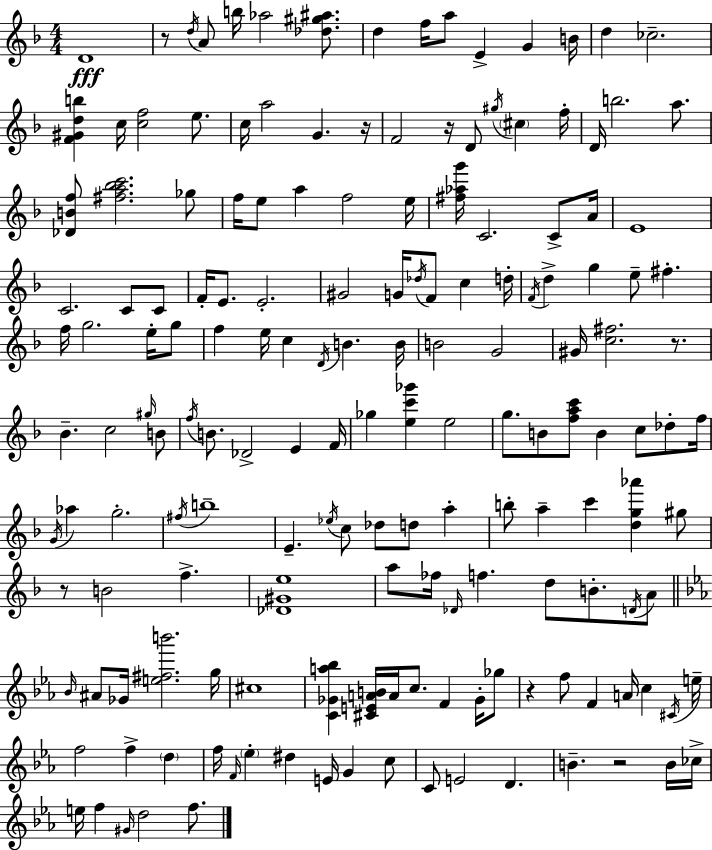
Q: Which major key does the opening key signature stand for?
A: F major